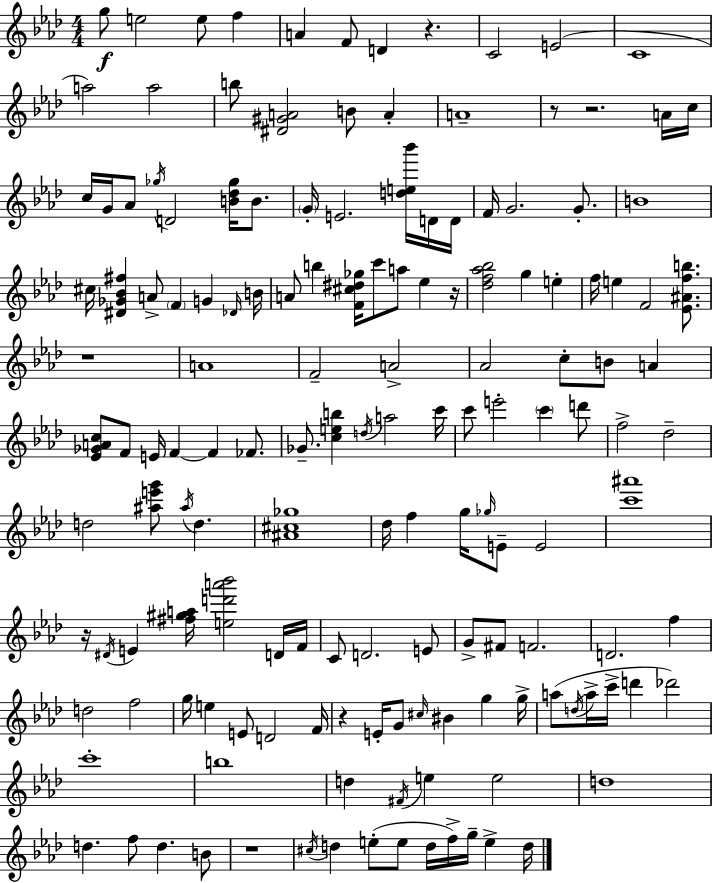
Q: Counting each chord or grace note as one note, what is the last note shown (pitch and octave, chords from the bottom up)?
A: D5